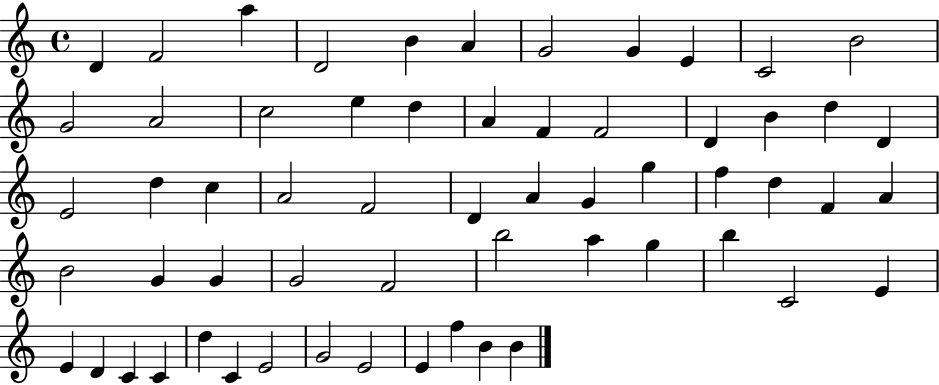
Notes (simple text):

D4/q F4/h A5/q D4/h B4/q A4/q G4/h G4/q E4/q C4/h B4/h G4/h A4/h C5/h E5/q D5/q A4/q F4/q F4/h D4/q B4/q D5/q D4/q E4/h D5/q C5/q A4/h F4/h D4/q A4/q G4/q G5/q F5/q D5/q F4/q A4/q B4/h G4/q G4/q G4/h F4/h B5/h A5/q G5/q B5/q C4/h E4/q E4/q D4/q C4/q C4/q D5/q C4/q E4/h G4/h E4/h E4/q F5/q B4/q B4/q